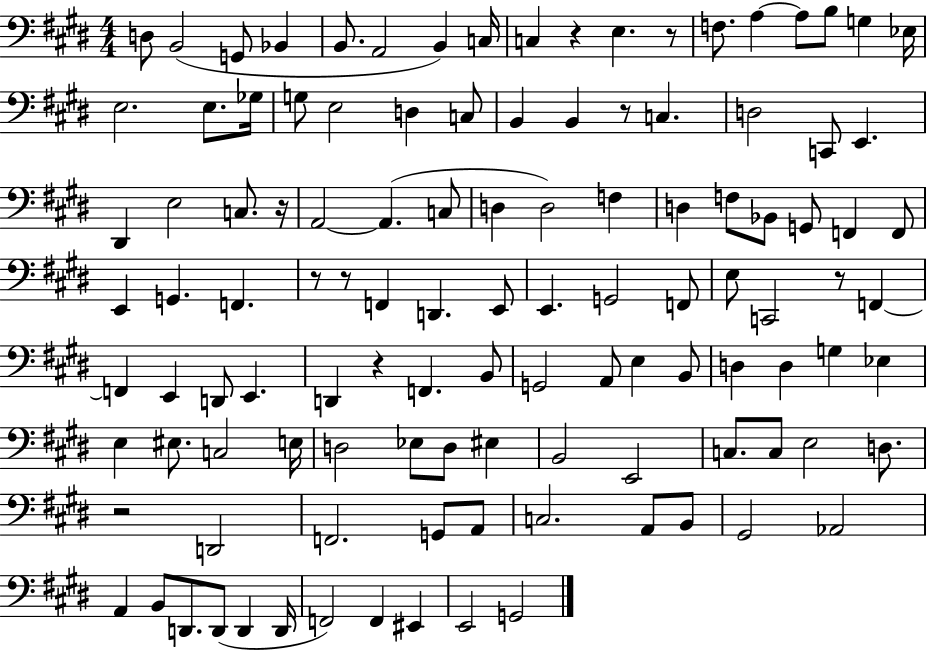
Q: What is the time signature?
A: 4/4